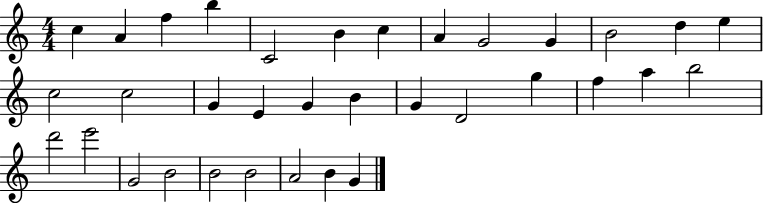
C5/q A4/q F5/q B5/q C4/h B4/q C5/q A4/q G4/h G4/q B4/h D5/q E5/q C5/h C5/h G4/q E4/q G4/q B4/q G4/q D4/h G5/q F5/q A5/q B5/h D6/h E6/h G4/h B4/h B4/h B4/h A4/h B4/q G4/q